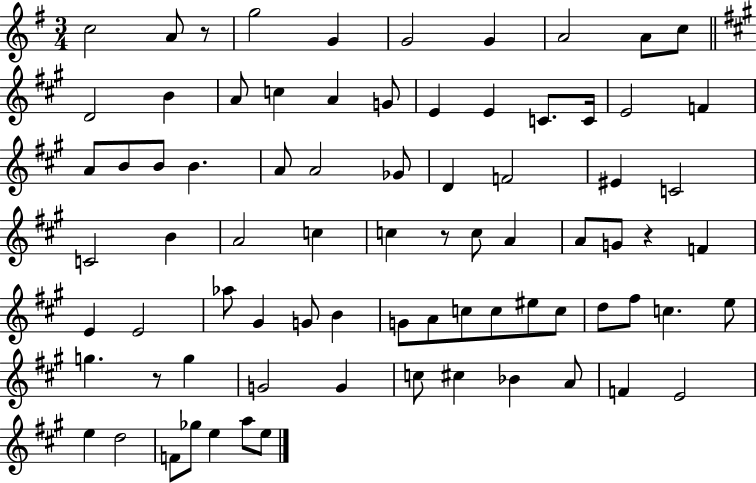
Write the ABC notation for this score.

X:1
T:
M:3/4
L:1/8
K:G
c4 A z | g4 G2 | G4 G2 | A4 A c ||
K:A
D4 B2 | A =c2 A2 =G | E2 E2 =C3/2 =C/2 | E4 =F2 |
A B B B3 | A A4 _G | D2 =F4 | ^E2 =C4 |
=C4 B2 | A4 =c2 | =c2 z =c A2 | A =G z2 =F2 |
E2 E4 | _a G2 =G B2 | =G A =c =c ^e =c | d f =c3 e |
=g3 z =g2 | =G4 =G2 | =c ^c2 _B2 A | =F2 E4 |
e2 d4 | =F _g e2 a e |]